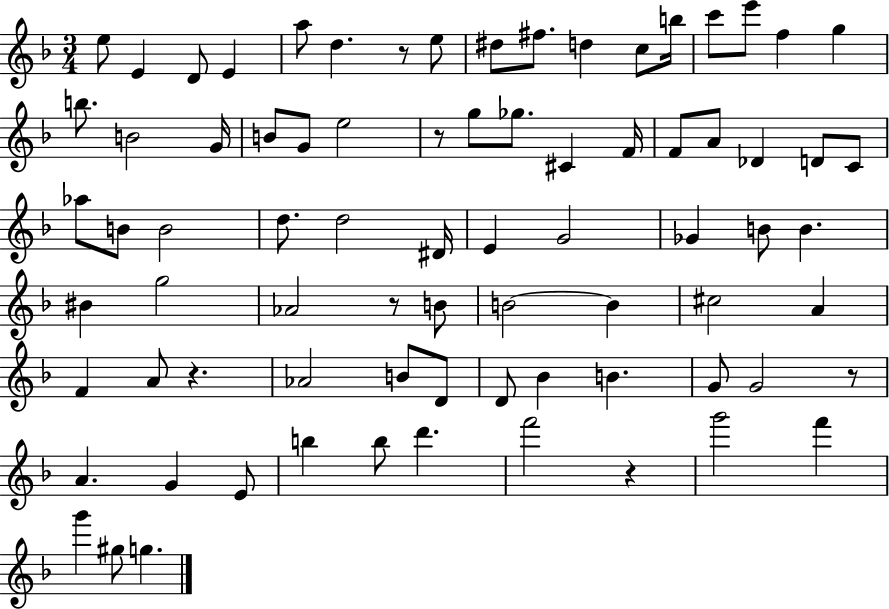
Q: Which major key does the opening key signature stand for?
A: F major